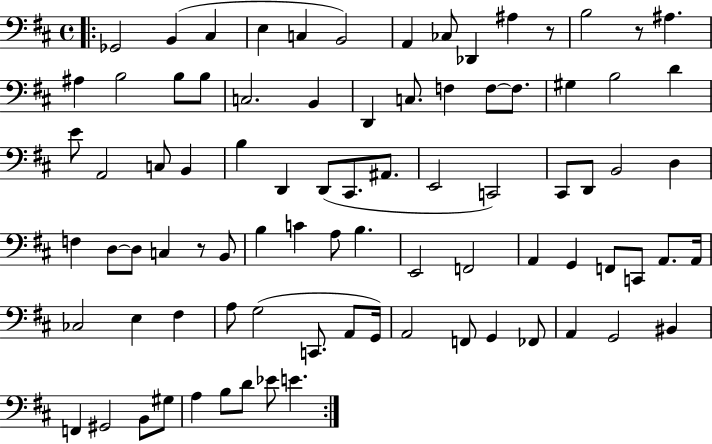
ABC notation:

X:1
T:
M:C
L:1/8
K:D clef=bass
|: _G,,4 (B,,2 C,2 | E,2 =C,2 B,,4) | A,,2 _C, _D,,2 ^A,2 z | B,4 z ^A,3 |
^A,2 B,4 B, B, | =C,6 B,,2 | D,,2 =C,3/2 =F,2 =F,- =F,3/2 | ^G,2 B,4 D2 |
E A,,4 =C, B,,2 | B,2 D,,2 (D,, C,,3/2 ^A,,3/2 | E,,4 =C,,4) | C,, D,, B,,4 D,2 |
=F,2 D,- D, =C,2 z B,, | B,2 =C2 A, B,3 | E,,4 =F,,4 | A,,2 G,,2 =F,, =C,, A,,3/2 A,,/2 |
_C,4 E,2 F,2 | A, (G,4 =C,,3/2 A,, G,,/2) | A,,4 =F,, G,,2 _F,, | A,,2 G,,4 ^B,,2 |
=F,,2 ^G,,4 B,, ^G, | A,2 B, D _E =E3 :|